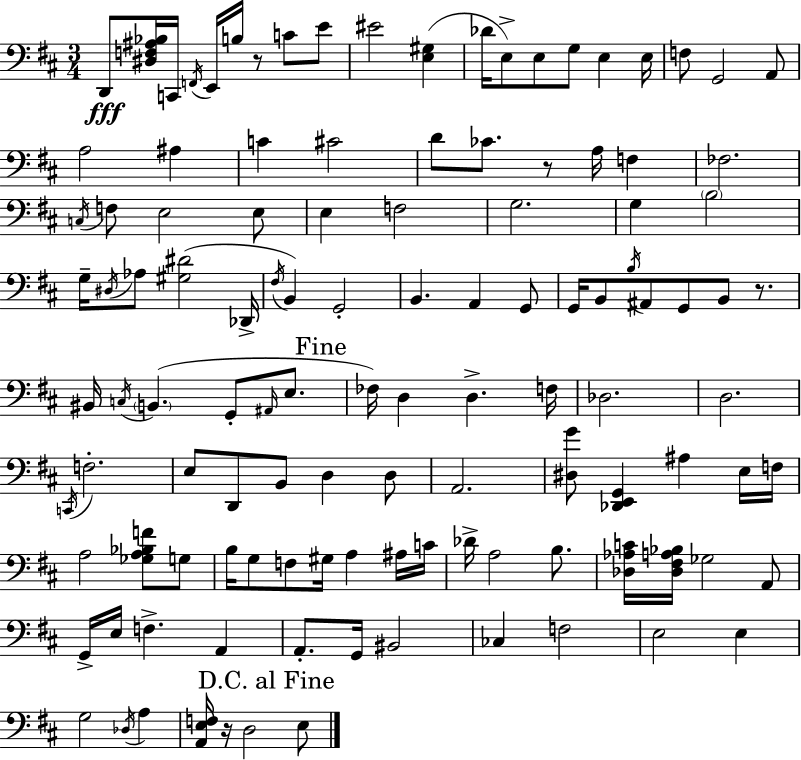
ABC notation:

X:1
T:
M:3/4
L:1/8
K:D clef=bass
!fff!D,, [^D,=F,^A,_B,]/2 =C,,/2 {/=F,,/2} E,,/2 =B,/2 z =C E | ^E4 ([=E,^G,]2 | _D/2 !accent!E,) E, G, E,2 E,/2 | =F, G,,4 A,, |
A,4 ^A,2 | =C2 ^C4 | D _C3/2 z A,/2 =F,2 | _F,6 |
{/=C,/2} =F, E,4 E, | E,2 =F,4 | G,6 | G,2 B,4 |
!tenuto!G,/2 {/^D,/2} _A, ([^G,^D]4 !accent!_D,,/2 | {/F,/2} B,,2) .G,,4 | B,,3 A,,2 G,, | G,,/2 B,, {/B,/2} ^A,, G,, B,, z3/2 |
^B,,/2 {/=C,/2} (=B,,3 .G,, {^A,,/2} E,3/2 "^Fine"| _F,/2) D,2 !accent!D,3 =F,/2 | _D,6 | D,6 |
{/=C,,/2} .=F,6 | E, D,, B,, D,2 D, | A,,6 | [^D,G] [_D,,E,,G,,]2 ^A,2 E,/2 =F,/2 |
A,4 [_G,A,_B,=F] =G, | B,/2 G, =F, ^G,/2 A,2 ^A,/2 =C/2 | !accent!_D/2 A,4 B,3/2 | [_D,_A,=C]/2 [_D,F,=A,_B,]/2 _G,4 =A,, |
!accent!G,,/2 E,/2 !accent!=F,3 A,,2 | .A,,3/2 G,,/2 ^B,,4 | _C,2 =F,4 | E,4 E,2 |
G,4 {/_D,/2} A,2 | [A,,E,=F,]/2 z/2 D,4 E, "^D.C. al Fine"|]